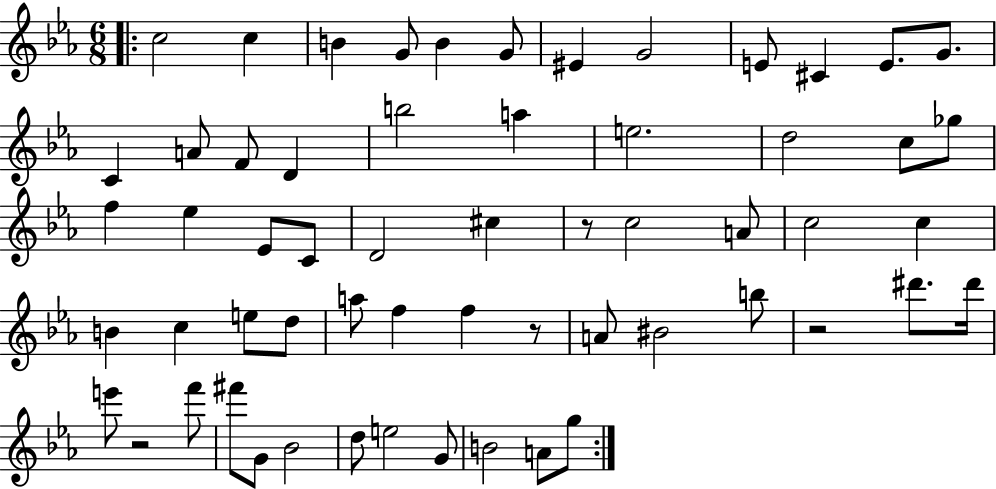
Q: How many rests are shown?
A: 4